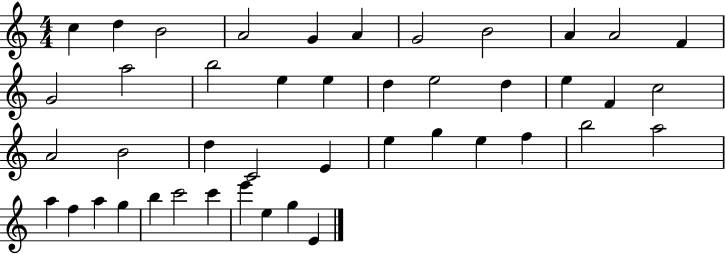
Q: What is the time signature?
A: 4/4